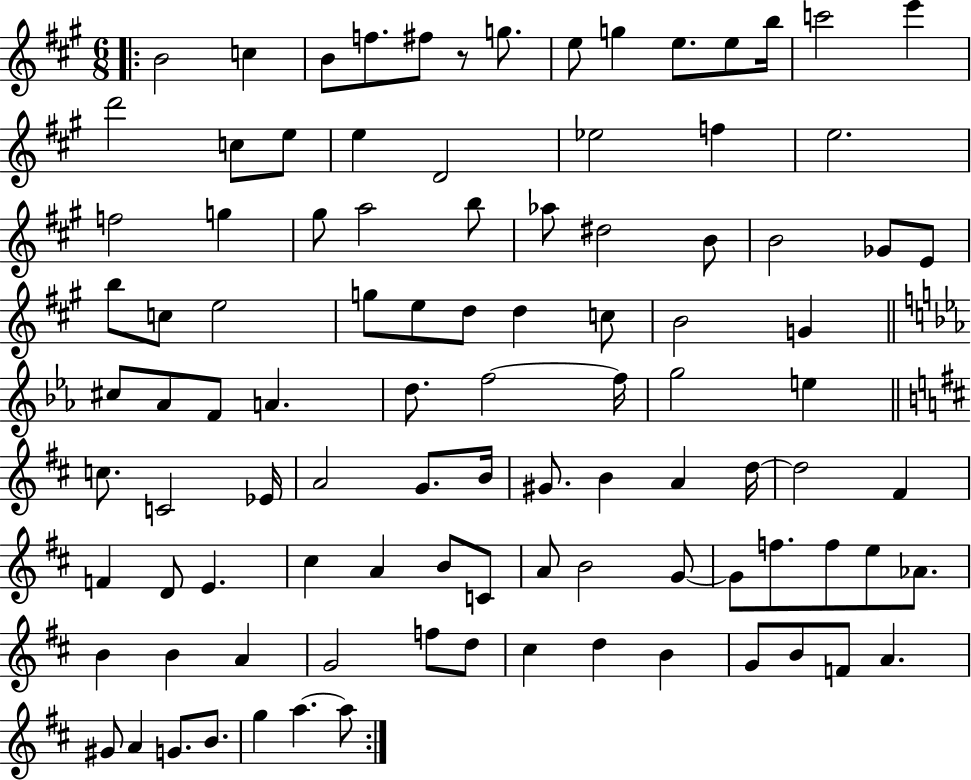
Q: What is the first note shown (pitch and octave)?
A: B4